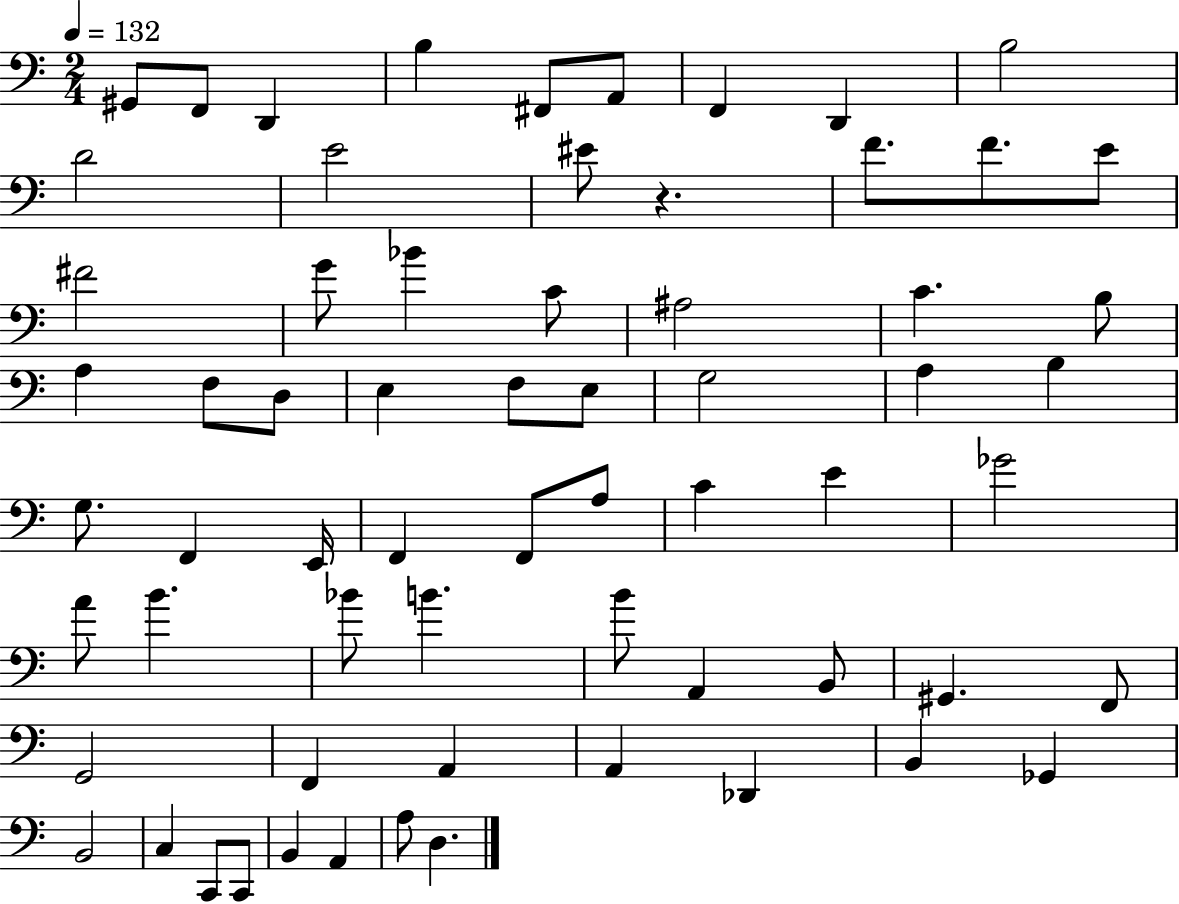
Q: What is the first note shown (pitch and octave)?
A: G#2